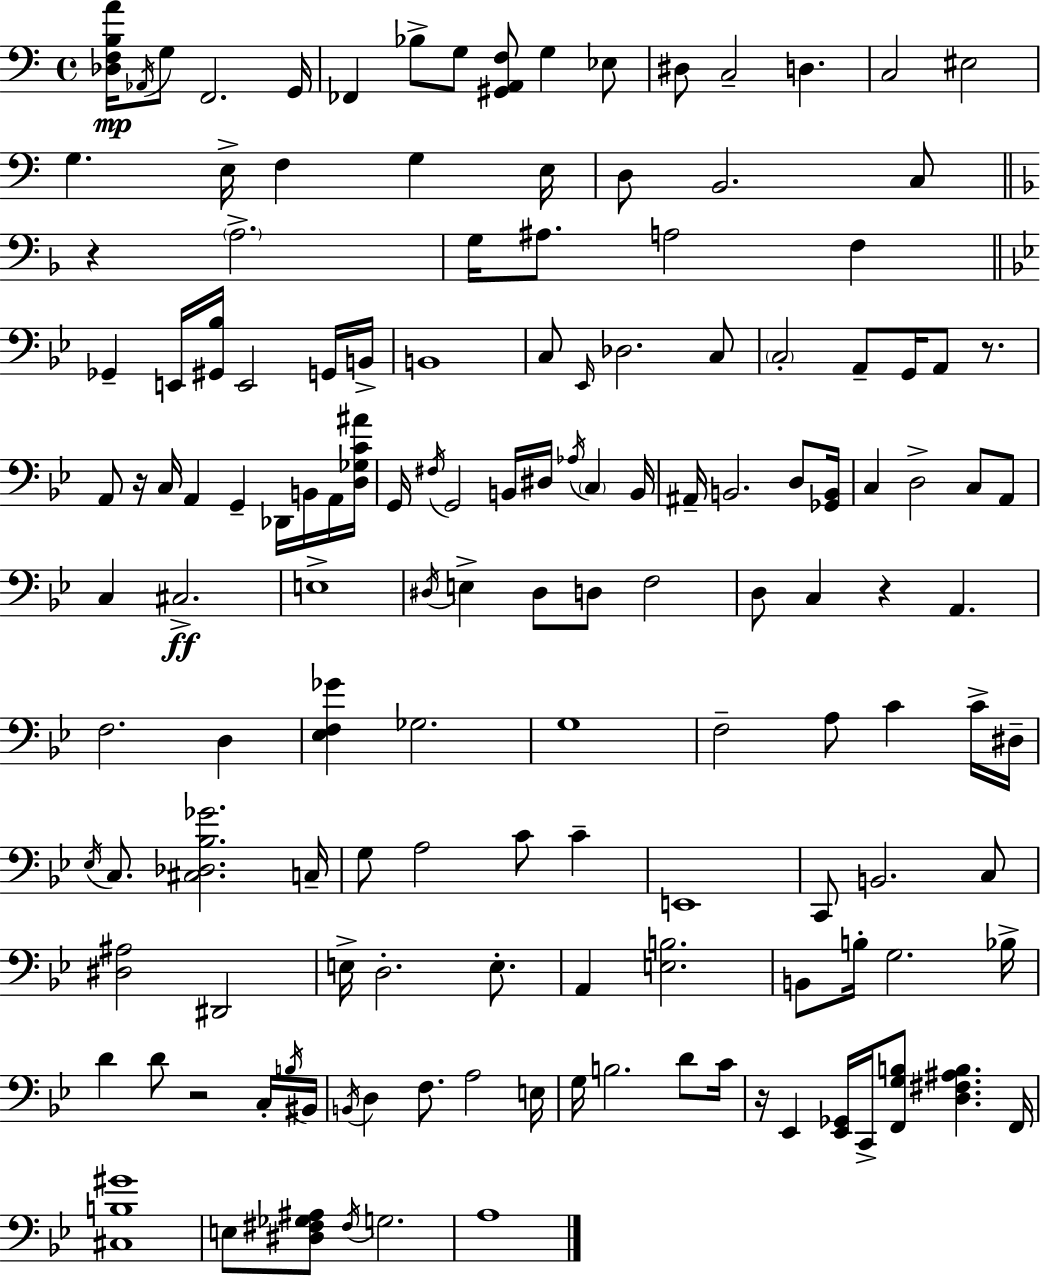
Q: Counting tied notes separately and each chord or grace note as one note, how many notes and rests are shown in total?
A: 144